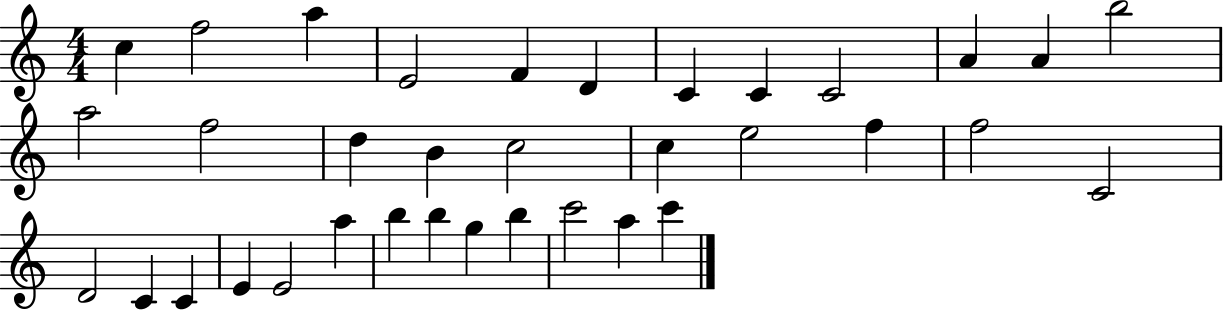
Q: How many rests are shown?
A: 0